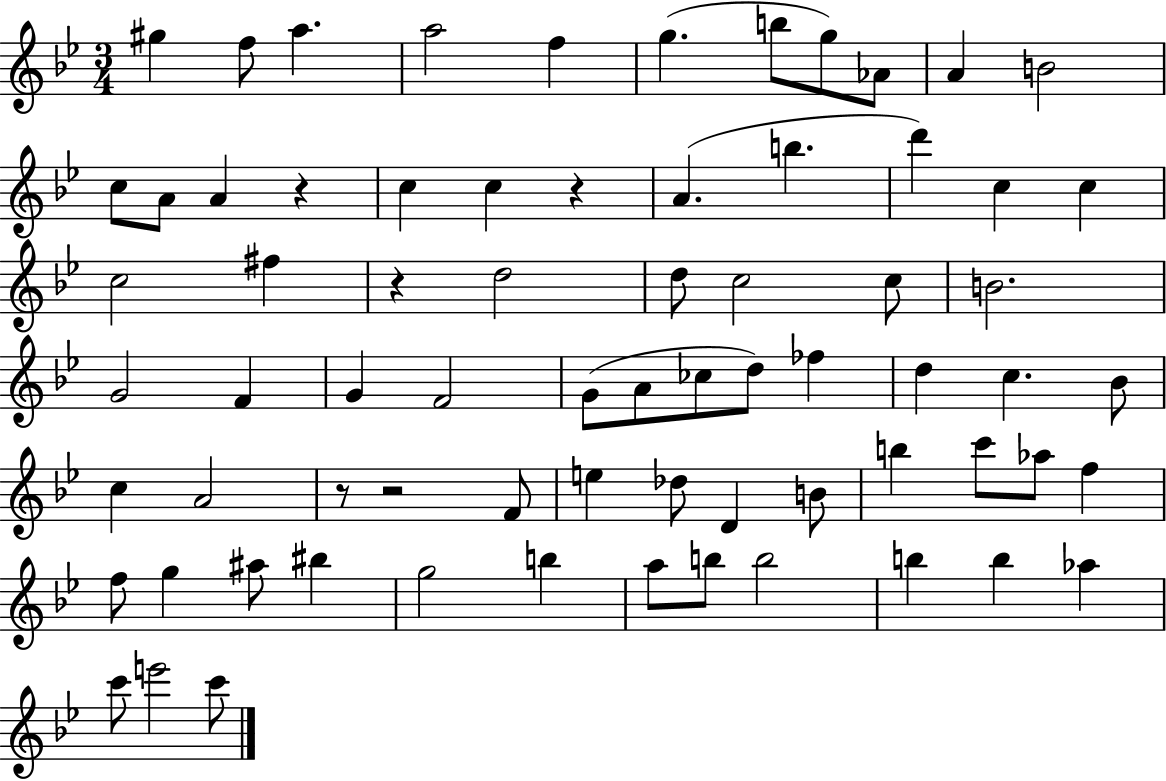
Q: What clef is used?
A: treble